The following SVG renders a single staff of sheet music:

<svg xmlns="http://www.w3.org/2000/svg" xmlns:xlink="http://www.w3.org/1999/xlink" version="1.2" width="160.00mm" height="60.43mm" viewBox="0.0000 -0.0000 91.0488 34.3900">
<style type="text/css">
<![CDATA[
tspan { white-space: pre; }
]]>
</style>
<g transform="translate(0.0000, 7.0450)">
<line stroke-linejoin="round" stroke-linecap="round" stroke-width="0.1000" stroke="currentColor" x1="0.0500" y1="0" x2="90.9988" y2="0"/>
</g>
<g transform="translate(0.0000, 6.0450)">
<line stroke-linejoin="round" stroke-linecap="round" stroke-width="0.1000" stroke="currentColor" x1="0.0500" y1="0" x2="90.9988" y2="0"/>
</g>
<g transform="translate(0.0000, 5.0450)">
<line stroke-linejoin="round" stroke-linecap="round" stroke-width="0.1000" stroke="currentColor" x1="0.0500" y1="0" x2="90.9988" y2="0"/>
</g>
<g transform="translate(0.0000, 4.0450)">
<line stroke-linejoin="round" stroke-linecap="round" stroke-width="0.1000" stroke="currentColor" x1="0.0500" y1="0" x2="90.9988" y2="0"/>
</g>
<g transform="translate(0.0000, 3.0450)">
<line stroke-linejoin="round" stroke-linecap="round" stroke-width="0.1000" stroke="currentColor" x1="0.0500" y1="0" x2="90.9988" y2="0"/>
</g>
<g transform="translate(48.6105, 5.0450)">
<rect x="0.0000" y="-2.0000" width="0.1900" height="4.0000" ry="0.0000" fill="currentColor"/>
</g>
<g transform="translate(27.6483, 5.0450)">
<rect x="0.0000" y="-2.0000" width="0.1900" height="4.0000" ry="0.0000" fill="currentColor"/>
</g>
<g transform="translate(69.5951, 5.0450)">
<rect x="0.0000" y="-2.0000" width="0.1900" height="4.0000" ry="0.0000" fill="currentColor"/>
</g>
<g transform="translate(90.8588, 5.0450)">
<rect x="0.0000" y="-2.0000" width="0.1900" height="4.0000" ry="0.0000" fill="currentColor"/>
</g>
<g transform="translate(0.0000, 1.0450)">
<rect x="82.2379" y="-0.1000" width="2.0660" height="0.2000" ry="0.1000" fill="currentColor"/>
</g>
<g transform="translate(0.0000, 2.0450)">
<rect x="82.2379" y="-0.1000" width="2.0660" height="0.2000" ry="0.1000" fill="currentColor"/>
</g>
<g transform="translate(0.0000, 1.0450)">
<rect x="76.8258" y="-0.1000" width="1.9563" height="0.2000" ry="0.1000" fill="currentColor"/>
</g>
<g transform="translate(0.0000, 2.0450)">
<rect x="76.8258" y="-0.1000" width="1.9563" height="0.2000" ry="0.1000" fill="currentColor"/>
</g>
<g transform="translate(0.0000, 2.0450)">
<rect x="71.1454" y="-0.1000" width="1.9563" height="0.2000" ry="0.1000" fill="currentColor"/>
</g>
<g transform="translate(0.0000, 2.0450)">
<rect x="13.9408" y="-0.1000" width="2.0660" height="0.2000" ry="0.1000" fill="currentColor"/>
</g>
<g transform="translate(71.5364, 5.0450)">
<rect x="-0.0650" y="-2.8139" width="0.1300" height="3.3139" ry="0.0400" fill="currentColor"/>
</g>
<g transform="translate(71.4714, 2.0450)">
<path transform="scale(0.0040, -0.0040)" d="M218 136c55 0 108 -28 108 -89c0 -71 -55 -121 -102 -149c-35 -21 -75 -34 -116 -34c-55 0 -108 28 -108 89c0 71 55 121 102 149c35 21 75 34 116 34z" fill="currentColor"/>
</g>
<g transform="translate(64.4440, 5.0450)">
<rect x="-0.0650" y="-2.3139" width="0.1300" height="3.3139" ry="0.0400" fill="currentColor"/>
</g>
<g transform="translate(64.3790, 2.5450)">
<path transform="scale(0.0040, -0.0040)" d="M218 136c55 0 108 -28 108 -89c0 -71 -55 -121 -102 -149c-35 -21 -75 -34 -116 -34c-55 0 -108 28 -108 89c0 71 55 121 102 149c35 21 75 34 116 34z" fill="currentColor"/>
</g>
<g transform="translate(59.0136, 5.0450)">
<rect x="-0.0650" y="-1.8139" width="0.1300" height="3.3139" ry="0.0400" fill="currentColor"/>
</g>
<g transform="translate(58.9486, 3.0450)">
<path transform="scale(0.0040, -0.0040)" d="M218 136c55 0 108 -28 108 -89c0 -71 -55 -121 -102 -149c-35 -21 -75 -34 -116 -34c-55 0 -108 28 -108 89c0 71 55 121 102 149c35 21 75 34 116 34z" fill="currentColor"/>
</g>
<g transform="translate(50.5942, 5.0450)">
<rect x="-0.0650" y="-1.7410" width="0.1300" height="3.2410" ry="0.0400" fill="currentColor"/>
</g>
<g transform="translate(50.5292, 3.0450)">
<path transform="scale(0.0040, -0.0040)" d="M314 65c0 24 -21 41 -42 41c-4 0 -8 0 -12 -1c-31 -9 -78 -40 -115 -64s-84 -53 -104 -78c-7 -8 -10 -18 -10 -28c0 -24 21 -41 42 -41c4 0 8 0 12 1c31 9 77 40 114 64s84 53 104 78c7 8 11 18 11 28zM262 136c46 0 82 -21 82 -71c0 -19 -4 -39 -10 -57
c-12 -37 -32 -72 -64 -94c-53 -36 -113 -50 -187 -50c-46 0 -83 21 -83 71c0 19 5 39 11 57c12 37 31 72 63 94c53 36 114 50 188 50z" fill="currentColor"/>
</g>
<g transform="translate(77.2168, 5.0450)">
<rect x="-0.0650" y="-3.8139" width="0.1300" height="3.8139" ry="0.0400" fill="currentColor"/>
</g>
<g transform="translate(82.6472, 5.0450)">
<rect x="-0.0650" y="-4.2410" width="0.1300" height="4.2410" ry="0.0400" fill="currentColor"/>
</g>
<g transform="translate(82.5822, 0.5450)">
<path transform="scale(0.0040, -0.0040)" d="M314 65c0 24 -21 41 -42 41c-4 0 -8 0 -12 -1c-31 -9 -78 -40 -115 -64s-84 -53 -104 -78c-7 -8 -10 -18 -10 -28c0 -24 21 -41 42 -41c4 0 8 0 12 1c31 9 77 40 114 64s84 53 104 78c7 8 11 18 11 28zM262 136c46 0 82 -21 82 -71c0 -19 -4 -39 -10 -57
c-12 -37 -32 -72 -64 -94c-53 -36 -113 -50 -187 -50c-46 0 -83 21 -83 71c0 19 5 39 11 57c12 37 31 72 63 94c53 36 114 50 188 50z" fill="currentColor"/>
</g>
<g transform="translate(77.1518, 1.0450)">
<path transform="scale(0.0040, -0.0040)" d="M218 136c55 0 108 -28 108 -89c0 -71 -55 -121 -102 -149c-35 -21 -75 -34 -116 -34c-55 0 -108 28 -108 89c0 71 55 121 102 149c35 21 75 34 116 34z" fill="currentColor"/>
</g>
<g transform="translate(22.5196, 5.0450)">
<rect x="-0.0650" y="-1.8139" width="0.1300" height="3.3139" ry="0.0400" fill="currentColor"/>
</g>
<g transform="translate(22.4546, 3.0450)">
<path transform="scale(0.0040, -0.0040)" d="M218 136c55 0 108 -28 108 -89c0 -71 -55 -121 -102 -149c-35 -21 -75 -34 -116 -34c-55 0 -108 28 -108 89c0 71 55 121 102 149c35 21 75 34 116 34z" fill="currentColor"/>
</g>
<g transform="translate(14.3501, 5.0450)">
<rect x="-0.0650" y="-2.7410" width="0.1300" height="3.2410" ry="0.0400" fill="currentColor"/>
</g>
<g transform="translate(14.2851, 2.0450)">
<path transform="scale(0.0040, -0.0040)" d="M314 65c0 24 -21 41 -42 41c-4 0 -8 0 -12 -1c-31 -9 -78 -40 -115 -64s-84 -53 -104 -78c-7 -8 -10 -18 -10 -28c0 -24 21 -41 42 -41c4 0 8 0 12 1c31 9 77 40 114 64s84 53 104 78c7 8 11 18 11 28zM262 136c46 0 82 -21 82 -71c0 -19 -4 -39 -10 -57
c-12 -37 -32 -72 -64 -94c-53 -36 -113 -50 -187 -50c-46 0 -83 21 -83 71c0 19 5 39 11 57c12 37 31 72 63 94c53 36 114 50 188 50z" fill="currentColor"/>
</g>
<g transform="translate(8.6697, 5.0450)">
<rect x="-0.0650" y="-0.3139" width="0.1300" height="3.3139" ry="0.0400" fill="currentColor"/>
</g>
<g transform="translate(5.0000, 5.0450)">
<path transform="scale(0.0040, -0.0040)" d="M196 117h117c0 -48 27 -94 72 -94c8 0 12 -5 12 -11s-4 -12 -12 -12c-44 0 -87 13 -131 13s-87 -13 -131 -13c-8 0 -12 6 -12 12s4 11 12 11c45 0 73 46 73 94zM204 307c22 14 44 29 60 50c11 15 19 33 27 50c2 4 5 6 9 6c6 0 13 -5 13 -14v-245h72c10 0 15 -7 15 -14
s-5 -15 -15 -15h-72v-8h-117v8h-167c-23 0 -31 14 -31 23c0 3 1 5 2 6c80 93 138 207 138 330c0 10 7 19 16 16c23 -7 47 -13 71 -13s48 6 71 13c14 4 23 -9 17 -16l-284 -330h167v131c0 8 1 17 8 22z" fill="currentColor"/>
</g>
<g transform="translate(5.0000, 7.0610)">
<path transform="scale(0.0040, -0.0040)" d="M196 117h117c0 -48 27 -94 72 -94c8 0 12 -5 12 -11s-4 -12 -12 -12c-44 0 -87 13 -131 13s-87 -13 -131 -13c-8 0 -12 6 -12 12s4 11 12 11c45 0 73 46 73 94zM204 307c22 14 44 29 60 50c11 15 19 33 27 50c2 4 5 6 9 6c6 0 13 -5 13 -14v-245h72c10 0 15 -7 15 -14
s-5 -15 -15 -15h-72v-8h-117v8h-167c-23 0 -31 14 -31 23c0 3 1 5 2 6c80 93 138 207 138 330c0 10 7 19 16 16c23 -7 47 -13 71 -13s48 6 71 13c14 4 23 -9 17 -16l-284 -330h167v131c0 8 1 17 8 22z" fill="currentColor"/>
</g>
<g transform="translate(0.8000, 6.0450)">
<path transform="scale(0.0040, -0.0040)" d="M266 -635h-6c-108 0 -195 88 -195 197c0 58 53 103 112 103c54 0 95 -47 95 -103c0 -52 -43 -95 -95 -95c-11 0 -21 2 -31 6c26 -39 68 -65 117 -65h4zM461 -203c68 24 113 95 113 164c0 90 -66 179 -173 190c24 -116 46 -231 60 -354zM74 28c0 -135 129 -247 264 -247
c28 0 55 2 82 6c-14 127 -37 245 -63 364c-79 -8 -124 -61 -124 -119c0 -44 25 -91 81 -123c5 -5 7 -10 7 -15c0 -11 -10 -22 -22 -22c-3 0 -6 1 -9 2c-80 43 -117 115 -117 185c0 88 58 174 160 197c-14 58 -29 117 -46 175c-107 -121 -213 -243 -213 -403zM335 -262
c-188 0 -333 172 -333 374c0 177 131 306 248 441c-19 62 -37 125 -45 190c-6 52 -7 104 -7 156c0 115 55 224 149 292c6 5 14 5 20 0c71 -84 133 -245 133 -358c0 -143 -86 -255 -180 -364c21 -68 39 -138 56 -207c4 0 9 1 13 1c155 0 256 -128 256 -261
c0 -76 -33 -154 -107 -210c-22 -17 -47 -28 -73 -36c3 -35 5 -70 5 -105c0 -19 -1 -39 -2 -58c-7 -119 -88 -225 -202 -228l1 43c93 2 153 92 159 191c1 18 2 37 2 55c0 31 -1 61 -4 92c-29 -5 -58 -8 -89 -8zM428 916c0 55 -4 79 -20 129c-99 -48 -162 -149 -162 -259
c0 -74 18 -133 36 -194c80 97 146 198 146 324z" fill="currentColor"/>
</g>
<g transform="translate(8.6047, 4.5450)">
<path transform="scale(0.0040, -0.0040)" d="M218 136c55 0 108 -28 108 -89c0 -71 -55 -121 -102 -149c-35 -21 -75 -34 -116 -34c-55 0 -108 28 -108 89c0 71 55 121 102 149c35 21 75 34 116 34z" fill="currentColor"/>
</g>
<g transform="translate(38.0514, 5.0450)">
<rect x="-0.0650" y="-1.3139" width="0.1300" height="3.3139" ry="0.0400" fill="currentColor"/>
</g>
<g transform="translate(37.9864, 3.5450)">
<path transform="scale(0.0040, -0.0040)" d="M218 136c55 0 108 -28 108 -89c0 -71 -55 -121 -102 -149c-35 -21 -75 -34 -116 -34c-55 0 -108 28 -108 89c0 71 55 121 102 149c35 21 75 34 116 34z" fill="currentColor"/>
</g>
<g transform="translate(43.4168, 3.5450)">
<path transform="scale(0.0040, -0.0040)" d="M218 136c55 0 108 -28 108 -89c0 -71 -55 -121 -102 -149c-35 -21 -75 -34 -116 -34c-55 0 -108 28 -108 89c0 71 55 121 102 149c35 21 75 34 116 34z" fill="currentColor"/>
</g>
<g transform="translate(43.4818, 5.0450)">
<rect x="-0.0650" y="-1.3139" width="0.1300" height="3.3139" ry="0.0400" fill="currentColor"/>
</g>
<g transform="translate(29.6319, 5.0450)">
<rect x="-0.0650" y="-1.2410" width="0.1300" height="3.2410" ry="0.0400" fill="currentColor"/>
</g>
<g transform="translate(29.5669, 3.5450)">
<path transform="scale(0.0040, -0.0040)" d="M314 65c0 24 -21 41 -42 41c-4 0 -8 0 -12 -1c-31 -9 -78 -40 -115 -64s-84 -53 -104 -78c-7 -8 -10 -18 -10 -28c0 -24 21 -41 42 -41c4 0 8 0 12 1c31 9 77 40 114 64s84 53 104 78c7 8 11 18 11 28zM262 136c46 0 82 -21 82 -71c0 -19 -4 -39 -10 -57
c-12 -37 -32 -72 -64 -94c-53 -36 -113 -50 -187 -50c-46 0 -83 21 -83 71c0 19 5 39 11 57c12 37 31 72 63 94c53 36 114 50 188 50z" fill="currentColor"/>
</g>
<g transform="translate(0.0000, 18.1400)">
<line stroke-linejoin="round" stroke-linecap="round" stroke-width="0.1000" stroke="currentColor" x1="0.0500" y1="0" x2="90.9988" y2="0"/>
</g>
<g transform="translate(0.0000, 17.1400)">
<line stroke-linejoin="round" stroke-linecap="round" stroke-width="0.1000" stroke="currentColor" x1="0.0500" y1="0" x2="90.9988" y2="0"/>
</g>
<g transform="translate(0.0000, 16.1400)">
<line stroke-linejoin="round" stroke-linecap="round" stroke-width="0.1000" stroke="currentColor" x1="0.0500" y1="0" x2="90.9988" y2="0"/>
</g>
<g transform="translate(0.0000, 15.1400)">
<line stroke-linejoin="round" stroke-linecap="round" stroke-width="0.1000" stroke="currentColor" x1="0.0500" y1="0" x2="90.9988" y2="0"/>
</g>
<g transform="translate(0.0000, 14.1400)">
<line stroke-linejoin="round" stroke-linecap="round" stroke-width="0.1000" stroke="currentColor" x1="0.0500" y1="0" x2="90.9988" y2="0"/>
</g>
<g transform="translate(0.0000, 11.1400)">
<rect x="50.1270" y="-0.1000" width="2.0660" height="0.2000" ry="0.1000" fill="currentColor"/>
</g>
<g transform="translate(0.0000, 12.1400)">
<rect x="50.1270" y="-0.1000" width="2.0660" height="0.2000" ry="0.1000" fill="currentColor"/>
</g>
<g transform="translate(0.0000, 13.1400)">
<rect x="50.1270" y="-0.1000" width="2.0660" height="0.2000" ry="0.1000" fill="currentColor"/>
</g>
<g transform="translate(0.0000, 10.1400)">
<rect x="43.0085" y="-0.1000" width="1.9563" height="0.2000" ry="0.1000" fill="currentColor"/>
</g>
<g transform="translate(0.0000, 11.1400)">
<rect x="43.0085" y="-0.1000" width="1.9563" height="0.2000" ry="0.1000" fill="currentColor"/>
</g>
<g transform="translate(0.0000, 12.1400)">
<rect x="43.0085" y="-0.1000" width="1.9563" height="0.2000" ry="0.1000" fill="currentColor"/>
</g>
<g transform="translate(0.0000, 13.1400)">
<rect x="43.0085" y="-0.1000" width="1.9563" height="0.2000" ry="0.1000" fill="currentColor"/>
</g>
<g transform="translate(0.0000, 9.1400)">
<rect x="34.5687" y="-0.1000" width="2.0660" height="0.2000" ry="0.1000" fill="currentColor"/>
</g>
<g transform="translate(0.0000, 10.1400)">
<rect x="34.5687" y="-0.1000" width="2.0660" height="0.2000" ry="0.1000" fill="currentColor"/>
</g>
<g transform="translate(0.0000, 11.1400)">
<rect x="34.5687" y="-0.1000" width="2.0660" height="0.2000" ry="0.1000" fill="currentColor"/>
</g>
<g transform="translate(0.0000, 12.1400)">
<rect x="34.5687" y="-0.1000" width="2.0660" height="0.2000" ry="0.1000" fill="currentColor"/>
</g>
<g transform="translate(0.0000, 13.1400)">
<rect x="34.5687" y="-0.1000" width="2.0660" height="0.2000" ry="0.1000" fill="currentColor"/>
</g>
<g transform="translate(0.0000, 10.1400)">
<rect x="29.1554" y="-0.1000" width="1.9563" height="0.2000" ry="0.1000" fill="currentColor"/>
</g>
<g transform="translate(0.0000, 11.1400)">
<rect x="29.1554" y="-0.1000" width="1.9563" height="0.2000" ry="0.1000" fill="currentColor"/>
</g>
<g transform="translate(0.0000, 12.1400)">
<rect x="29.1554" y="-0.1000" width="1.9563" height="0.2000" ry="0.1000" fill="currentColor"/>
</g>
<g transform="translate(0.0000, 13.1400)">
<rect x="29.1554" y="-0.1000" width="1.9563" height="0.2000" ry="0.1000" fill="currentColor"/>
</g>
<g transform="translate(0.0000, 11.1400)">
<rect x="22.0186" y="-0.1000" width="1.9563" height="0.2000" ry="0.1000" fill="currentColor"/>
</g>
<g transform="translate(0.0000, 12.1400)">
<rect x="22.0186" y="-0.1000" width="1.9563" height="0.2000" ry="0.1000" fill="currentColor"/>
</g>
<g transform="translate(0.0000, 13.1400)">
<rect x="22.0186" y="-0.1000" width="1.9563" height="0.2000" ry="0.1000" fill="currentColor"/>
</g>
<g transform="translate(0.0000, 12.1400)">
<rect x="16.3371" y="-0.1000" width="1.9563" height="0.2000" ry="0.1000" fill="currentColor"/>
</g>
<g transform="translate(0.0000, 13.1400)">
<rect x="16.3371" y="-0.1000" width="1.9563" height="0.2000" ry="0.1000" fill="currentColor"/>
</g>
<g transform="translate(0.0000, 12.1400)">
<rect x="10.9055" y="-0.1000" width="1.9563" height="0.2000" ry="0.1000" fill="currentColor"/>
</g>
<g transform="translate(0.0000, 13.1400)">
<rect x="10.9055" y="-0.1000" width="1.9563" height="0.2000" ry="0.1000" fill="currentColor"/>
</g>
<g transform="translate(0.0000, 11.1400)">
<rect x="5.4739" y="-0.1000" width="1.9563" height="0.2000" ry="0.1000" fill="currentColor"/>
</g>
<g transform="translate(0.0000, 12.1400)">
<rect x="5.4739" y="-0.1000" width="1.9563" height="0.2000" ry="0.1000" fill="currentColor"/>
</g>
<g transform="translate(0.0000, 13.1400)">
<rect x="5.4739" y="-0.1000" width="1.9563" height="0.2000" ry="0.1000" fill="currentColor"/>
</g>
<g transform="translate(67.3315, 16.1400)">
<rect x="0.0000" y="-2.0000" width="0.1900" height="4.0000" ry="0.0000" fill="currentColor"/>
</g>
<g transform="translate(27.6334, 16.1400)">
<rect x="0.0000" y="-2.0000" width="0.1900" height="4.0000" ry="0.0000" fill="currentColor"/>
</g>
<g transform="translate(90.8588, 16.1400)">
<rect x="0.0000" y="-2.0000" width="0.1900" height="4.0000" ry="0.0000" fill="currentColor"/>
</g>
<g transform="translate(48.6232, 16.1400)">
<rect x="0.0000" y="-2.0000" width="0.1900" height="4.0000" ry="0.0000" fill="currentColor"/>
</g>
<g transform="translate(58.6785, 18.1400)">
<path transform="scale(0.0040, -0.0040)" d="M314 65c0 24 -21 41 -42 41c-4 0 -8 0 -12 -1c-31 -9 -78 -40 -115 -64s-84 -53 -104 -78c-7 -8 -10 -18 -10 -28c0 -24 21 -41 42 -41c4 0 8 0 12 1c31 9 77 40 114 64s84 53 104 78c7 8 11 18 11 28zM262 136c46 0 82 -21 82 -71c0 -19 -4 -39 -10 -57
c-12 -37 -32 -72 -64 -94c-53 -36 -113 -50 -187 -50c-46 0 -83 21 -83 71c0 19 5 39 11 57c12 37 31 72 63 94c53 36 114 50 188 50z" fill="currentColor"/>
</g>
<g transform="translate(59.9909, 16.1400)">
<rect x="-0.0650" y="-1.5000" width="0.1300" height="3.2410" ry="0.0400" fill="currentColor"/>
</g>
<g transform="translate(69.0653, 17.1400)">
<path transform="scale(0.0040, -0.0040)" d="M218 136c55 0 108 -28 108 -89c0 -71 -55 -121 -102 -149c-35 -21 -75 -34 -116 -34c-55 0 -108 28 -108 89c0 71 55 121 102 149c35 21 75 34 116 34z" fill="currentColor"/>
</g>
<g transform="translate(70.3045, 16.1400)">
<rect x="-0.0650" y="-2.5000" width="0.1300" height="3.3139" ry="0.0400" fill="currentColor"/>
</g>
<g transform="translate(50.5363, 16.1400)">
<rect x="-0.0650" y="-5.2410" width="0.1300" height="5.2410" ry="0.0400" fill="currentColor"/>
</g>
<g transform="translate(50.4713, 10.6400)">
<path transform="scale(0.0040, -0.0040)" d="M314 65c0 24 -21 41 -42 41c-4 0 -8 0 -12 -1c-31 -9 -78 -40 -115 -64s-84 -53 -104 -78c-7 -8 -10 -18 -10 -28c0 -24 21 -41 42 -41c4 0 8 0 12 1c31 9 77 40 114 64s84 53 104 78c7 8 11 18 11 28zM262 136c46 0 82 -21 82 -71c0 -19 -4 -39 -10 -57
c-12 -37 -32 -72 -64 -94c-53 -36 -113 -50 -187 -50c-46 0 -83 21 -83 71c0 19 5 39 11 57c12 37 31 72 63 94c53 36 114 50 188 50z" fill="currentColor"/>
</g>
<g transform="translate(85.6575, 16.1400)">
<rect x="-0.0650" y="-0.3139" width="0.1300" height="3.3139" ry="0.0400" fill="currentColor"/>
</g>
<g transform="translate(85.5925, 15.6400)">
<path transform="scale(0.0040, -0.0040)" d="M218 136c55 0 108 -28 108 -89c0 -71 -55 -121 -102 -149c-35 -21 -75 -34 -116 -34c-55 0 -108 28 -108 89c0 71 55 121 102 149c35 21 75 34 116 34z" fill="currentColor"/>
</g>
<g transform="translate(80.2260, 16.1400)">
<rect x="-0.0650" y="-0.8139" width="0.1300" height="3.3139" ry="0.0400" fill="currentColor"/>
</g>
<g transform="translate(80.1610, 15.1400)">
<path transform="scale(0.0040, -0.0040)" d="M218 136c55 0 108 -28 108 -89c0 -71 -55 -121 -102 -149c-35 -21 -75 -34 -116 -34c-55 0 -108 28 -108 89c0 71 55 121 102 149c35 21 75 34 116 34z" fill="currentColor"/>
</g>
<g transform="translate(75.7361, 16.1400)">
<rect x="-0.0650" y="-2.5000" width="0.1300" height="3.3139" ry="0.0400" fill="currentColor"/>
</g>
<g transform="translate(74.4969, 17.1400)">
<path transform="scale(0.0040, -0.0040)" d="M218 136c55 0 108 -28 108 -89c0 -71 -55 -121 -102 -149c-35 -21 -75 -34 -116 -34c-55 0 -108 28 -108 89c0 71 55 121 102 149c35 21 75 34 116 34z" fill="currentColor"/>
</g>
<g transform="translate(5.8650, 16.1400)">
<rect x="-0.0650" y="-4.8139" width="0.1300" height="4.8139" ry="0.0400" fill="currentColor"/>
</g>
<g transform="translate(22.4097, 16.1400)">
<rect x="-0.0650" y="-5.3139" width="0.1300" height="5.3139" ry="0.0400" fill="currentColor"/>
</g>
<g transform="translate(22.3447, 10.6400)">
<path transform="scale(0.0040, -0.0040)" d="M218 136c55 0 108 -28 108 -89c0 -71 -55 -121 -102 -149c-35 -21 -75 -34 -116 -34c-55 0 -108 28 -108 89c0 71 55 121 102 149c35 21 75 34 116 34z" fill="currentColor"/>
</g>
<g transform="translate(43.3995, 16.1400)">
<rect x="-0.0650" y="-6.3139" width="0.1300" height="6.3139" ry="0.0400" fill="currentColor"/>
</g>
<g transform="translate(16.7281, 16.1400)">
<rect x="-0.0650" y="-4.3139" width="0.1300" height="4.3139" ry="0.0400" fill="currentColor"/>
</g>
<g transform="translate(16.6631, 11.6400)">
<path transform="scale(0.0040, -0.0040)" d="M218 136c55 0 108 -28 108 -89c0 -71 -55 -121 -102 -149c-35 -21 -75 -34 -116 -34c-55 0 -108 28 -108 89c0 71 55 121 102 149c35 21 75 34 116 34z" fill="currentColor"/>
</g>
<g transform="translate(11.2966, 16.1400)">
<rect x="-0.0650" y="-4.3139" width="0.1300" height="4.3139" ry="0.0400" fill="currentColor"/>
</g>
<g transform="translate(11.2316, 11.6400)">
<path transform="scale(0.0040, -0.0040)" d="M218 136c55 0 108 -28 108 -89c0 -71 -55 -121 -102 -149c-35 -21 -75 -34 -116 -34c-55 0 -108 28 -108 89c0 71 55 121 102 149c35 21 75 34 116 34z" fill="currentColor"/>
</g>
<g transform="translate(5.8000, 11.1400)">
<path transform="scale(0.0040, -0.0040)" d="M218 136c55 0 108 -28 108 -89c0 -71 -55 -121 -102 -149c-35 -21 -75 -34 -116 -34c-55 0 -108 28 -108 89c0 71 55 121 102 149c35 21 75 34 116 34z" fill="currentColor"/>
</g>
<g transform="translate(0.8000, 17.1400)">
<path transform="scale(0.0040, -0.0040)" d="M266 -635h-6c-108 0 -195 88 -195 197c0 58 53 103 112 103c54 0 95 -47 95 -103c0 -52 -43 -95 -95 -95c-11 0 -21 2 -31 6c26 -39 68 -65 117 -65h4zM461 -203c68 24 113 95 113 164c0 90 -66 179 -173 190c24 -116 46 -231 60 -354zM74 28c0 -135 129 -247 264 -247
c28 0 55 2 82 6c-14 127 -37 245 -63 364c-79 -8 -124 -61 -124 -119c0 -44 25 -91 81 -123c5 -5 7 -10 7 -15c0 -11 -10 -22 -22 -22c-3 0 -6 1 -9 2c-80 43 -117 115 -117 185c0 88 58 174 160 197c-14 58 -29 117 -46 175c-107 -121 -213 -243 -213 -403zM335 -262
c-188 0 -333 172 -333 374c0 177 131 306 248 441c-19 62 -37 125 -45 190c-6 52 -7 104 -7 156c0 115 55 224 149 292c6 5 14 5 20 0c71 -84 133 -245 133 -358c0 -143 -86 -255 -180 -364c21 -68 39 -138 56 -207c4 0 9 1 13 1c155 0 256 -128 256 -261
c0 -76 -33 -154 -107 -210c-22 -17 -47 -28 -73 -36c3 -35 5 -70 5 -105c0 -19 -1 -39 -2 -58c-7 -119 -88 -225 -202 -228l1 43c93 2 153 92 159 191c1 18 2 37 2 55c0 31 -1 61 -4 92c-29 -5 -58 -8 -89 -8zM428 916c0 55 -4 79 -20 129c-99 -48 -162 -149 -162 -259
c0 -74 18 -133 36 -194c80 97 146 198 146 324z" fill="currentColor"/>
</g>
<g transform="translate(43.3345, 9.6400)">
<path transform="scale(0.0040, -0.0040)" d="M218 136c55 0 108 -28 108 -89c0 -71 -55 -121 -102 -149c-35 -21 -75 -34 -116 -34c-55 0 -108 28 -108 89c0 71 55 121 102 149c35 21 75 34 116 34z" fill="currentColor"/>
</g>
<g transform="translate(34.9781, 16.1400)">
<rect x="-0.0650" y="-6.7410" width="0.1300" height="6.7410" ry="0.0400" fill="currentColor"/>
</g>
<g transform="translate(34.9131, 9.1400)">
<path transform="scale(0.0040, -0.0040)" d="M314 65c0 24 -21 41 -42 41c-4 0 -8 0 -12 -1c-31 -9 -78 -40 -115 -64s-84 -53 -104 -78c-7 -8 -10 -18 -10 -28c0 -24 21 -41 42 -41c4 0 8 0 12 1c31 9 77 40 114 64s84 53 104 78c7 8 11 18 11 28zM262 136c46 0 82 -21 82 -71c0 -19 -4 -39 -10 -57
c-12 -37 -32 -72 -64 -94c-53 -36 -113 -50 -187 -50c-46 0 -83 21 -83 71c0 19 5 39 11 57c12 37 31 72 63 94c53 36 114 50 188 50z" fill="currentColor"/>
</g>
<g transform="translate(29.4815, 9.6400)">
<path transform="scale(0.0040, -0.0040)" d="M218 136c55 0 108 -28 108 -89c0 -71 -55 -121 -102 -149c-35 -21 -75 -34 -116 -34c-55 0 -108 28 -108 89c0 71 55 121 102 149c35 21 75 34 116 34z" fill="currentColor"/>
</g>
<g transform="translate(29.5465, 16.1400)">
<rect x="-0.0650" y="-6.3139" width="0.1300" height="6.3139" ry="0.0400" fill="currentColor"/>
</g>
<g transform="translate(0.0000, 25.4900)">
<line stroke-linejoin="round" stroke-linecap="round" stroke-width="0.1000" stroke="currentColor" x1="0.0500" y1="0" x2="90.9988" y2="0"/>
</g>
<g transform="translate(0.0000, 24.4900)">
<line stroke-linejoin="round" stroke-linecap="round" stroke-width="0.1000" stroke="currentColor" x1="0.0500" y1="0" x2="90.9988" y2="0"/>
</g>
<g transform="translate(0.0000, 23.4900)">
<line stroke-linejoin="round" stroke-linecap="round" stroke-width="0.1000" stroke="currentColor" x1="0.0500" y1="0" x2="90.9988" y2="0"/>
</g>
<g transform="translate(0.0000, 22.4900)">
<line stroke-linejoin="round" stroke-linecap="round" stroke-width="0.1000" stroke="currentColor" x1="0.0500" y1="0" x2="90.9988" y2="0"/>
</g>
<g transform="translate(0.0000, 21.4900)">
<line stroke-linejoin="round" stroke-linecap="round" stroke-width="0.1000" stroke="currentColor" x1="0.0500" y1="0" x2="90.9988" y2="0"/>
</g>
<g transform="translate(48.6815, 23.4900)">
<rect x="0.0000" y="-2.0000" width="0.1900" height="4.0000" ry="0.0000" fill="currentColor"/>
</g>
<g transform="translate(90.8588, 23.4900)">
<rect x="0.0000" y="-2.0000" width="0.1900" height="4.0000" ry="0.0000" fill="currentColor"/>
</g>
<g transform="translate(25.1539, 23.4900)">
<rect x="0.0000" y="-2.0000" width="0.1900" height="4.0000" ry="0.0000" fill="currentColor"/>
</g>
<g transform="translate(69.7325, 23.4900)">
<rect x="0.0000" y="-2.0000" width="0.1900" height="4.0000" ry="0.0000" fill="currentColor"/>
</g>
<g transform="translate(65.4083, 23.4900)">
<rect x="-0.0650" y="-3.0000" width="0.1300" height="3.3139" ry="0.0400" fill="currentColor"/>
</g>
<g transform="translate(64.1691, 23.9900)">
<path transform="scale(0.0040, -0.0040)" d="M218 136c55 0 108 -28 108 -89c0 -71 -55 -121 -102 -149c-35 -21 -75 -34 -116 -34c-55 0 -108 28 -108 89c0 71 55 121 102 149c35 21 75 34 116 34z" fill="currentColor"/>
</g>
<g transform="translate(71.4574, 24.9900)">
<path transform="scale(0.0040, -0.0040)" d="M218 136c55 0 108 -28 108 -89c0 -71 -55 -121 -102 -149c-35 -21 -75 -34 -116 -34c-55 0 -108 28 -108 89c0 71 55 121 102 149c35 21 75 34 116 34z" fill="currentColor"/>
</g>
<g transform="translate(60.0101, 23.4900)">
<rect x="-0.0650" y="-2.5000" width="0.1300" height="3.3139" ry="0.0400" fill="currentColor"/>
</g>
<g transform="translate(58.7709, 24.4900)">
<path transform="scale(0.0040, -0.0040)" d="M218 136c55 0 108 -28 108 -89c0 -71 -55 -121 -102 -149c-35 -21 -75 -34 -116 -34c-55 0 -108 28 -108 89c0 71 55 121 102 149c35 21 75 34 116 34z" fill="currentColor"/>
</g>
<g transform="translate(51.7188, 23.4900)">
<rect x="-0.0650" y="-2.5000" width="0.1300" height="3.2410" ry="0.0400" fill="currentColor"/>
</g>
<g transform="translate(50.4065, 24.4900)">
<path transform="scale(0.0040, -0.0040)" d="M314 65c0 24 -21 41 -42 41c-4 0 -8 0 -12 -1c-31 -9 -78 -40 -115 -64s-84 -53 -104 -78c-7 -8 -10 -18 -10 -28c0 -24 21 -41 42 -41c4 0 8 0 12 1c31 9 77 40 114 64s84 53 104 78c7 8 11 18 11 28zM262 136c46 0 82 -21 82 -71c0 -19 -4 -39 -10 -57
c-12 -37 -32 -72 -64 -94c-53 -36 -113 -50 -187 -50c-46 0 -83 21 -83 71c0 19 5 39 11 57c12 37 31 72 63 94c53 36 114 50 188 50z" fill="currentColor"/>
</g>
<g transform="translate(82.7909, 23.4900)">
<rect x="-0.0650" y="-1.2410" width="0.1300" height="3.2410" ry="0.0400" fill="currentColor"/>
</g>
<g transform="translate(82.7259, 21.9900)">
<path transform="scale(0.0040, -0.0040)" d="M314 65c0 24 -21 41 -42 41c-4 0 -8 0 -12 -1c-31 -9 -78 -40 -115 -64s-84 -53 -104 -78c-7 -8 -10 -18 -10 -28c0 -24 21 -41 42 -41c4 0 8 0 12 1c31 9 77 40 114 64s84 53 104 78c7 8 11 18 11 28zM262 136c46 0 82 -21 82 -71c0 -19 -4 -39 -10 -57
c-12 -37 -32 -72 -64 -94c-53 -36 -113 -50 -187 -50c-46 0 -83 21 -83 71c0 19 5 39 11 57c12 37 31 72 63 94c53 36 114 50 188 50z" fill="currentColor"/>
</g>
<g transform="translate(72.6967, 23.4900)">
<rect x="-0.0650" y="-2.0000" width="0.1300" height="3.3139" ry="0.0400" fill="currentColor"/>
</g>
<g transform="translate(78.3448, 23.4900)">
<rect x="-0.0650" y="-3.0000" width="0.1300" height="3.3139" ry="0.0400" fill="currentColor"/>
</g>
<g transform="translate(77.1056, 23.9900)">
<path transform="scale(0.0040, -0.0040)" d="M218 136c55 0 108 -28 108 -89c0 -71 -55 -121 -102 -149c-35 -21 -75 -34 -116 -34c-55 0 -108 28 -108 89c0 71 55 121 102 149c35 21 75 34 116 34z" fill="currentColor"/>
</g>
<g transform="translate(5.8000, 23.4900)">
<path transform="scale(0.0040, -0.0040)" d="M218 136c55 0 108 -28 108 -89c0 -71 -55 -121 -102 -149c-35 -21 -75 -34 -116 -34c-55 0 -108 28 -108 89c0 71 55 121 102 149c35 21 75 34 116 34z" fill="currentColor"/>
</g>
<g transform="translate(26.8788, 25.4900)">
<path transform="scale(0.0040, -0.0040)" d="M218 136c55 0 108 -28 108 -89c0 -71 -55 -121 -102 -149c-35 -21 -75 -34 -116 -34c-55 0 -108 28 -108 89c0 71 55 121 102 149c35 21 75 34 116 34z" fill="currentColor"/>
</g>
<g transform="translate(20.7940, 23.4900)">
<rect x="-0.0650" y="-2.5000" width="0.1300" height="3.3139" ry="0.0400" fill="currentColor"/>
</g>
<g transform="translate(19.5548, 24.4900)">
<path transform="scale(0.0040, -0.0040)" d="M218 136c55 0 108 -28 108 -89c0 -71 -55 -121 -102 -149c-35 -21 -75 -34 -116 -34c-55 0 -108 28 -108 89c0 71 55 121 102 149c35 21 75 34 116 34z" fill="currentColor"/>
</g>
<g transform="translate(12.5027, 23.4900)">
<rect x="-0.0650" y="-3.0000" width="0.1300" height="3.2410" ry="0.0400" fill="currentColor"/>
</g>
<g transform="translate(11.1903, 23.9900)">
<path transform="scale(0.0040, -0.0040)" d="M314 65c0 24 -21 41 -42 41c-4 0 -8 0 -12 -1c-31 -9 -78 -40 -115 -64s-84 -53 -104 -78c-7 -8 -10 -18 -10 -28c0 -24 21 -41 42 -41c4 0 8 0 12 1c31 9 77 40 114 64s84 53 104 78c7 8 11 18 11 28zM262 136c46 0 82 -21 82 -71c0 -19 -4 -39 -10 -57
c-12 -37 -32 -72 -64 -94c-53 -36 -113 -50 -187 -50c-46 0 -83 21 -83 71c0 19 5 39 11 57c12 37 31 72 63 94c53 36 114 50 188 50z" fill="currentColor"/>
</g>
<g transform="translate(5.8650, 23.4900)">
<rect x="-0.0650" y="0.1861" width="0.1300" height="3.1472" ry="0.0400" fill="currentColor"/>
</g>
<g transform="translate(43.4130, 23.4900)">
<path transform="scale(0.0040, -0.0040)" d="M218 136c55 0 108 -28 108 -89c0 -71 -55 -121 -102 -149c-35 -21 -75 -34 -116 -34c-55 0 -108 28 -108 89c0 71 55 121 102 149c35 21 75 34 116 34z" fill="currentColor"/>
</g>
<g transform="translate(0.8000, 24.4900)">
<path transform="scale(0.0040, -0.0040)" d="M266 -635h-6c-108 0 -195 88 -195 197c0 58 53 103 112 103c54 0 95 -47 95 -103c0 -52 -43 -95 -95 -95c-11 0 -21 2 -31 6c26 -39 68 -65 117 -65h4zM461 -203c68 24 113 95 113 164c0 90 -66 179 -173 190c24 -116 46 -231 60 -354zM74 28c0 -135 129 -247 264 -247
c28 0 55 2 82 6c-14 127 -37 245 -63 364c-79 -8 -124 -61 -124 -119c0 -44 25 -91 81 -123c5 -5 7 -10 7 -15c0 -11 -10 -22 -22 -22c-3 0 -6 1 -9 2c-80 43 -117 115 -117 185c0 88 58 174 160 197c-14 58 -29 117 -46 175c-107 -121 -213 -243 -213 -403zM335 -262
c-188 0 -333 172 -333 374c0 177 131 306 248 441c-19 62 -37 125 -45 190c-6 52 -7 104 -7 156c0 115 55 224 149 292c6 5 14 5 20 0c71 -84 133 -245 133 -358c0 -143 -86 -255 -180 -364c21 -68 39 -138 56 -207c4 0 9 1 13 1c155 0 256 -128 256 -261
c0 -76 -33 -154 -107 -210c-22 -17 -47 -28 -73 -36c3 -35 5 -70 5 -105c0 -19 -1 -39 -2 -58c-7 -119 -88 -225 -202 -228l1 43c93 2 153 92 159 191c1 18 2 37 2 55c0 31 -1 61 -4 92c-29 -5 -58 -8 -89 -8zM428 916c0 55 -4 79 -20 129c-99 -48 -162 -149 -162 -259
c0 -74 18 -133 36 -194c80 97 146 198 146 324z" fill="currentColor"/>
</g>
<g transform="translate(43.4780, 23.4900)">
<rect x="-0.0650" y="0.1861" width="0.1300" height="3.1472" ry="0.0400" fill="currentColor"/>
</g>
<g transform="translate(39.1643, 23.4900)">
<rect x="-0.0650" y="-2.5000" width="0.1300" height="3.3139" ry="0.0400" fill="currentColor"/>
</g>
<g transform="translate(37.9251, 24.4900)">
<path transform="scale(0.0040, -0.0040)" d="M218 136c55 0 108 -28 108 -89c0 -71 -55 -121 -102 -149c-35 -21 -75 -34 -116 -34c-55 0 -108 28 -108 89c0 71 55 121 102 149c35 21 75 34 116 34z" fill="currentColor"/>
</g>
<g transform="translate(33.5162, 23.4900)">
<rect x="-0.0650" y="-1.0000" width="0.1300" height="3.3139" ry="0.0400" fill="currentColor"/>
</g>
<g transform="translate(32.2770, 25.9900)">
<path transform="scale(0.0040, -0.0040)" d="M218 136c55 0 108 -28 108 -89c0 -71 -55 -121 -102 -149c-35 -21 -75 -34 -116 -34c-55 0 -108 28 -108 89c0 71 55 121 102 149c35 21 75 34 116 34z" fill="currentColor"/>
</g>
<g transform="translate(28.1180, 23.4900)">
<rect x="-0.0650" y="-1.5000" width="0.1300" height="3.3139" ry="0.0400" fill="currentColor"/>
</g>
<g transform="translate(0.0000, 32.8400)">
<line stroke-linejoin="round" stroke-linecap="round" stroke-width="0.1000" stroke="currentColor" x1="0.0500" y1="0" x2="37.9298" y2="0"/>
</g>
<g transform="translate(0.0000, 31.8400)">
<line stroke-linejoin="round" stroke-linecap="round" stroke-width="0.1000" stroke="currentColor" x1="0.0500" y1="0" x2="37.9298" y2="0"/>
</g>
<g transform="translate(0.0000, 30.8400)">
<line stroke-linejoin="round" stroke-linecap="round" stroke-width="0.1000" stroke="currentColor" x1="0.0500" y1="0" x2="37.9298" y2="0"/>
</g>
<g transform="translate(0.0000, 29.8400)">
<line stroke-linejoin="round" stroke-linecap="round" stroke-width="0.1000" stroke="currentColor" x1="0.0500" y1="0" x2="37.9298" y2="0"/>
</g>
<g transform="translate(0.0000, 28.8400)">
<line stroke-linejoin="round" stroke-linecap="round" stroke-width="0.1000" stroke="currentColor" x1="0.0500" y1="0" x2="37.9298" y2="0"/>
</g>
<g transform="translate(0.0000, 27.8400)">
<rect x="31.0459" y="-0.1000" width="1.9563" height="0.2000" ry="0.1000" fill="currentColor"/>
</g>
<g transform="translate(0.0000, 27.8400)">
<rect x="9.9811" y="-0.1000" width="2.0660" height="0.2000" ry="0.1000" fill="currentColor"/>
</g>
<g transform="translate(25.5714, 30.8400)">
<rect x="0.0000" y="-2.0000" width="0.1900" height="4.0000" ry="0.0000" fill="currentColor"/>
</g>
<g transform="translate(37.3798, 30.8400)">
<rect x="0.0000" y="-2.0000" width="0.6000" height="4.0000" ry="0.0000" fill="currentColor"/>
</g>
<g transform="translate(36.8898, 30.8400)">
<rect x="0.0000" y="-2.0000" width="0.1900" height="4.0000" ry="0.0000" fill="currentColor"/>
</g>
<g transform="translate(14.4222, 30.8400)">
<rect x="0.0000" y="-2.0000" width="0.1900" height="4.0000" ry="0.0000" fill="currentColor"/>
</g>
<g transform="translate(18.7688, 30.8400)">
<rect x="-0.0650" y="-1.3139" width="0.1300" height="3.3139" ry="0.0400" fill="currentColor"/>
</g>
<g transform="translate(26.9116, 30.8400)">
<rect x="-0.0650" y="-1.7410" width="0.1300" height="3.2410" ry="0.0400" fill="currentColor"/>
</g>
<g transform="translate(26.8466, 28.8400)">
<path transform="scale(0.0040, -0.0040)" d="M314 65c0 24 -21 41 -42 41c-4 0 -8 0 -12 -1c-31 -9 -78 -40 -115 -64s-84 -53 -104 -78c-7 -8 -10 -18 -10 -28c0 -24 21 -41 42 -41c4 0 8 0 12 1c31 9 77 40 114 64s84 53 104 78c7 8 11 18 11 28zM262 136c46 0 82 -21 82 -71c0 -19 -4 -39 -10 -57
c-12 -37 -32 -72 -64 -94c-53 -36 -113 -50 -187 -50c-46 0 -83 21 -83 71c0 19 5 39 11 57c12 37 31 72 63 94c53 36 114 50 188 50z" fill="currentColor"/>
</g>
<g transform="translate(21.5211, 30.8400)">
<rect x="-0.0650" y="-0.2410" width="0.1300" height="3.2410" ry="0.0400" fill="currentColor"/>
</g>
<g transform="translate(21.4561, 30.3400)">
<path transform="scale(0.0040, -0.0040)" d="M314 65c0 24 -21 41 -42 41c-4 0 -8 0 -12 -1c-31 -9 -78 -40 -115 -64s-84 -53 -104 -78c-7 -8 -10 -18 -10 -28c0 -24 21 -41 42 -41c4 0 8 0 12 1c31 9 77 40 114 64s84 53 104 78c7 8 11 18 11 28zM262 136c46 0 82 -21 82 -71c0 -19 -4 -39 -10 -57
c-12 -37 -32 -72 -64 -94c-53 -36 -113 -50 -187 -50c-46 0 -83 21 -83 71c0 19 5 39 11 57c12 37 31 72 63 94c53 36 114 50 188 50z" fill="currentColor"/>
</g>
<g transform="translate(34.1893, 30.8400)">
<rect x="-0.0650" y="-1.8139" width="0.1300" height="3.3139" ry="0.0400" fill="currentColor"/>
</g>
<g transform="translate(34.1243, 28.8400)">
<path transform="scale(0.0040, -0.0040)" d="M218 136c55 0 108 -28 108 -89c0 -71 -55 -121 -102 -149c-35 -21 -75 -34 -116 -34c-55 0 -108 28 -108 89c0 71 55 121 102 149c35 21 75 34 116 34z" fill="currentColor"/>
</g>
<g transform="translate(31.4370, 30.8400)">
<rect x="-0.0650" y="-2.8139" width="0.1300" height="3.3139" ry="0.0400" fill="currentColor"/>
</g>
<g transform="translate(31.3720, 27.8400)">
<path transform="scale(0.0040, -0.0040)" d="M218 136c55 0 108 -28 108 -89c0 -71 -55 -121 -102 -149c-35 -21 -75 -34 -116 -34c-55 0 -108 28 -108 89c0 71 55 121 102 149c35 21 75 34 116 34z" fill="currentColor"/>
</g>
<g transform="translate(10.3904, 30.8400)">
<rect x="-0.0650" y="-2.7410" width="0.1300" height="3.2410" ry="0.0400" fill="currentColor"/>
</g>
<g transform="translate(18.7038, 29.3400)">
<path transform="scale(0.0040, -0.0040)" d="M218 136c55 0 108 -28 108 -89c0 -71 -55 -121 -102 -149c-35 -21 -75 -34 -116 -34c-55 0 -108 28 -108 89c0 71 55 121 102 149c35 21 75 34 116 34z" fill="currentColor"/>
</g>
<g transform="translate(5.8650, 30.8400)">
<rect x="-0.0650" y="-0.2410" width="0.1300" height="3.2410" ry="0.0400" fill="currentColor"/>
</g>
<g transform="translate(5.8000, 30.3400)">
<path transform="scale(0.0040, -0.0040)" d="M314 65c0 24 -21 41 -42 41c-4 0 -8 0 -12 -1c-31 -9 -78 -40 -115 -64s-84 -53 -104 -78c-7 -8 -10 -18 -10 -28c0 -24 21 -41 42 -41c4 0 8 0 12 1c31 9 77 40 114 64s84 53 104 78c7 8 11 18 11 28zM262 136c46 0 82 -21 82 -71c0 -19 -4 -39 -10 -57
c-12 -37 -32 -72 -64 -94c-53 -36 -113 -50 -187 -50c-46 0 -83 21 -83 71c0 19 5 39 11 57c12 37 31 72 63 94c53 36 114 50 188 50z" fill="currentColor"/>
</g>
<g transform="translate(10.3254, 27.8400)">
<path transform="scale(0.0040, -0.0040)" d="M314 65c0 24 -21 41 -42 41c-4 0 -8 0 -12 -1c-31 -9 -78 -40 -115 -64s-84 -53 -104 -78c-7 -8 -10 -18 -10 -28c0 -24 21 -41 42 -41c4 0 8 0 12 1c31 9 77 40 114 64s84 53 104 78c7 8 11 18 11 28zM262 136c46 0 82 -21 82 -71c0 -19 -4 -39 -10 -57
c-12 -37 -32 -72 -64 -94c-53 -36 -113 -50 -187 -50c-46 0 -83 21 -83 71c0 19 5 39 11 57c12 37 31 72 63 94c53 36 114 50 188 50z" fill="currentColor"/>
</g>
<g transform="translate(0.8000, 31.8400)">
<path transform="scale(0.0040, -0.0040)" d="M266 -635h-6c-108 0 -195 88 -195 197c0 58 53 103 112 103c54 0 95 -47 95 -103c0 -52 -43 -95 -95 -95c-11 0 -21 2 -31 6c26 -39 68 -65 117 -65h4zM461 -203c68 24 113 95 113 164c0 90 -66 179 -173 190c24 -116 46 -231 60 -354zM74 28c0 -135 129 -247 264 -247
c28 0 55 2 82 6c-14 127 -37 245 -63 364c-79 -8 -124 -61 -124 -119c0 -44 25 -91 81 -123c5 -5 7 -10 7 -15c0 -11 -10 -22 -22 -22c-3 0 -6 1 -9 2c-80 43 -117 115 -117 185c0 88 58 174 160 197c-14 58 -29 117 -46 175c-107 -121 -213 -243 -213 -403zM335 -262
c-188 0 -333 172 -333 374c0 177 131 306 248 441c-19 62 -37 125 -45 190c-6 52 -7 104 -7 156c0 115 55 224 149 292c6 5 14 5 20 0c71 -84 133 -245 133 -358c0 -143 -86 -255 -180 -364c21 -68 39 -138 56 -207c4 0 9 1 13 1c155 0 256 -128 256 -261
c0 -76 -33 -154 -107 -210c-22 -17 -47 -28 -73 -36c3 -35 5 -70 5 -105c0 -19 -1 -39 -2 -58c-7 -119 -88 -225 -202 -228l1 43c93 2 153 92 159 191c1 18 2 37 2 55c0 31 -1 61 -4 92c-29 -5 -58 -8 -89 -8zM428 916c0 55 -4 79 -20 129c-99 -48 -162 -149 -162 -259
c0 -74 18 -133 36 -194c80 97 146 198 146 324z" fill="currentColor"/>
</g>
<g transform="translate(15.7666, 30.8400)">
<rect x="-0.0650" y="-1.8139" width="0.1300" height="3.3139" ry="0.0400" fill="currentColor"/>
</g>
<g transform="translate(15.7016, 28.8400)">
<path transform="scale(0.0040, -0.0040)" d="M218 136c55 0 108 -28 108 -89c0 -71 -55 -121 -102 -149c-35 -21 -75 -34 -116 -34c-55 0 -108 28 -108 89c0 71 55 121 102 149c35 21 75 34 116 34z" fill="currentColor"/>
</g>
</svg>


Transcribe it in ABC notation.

X:1
T:
M:4/4
L:1/8
K:C
c2 a4 f2 | e4 e2 e2 | f4 f2 g2 | a2 c'2 d'4 |
e'2 d'2 d'2 f'2 | a'2 b'4 a'2 | f'4 E4 | G2 G2 d2 c2 |
B2 A4 G2 | E2 D2 G2 B2 | G4 G2 A2 | F2 A2 e4 |
c4 a4 | f2 e2 c4 | f4 a2 f2 |]